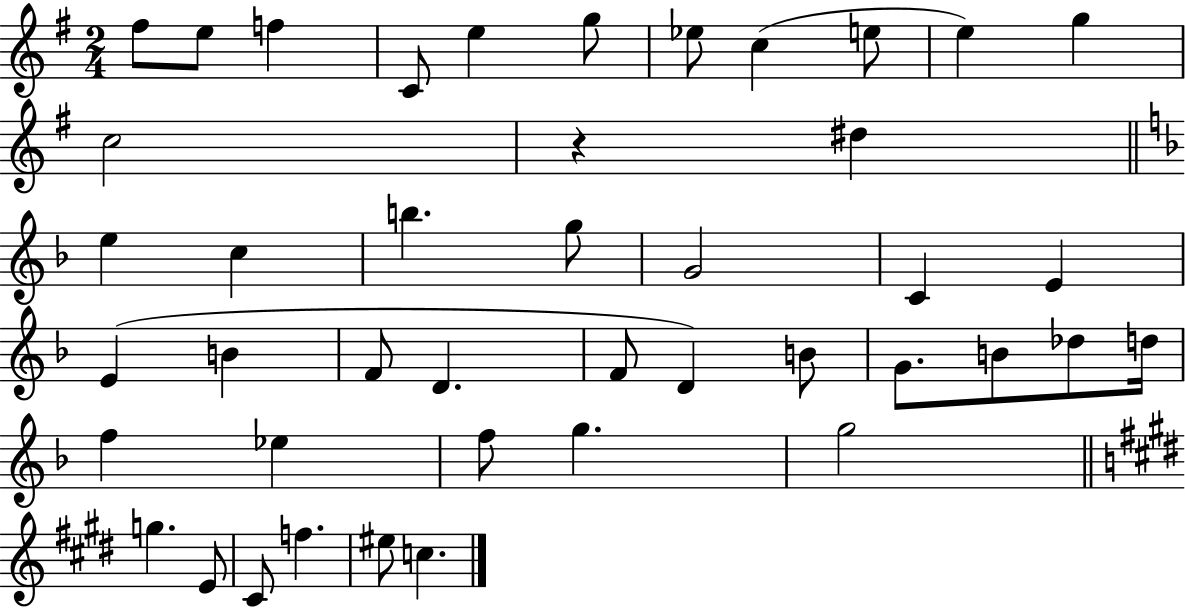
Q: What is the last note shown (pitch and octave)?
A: C5